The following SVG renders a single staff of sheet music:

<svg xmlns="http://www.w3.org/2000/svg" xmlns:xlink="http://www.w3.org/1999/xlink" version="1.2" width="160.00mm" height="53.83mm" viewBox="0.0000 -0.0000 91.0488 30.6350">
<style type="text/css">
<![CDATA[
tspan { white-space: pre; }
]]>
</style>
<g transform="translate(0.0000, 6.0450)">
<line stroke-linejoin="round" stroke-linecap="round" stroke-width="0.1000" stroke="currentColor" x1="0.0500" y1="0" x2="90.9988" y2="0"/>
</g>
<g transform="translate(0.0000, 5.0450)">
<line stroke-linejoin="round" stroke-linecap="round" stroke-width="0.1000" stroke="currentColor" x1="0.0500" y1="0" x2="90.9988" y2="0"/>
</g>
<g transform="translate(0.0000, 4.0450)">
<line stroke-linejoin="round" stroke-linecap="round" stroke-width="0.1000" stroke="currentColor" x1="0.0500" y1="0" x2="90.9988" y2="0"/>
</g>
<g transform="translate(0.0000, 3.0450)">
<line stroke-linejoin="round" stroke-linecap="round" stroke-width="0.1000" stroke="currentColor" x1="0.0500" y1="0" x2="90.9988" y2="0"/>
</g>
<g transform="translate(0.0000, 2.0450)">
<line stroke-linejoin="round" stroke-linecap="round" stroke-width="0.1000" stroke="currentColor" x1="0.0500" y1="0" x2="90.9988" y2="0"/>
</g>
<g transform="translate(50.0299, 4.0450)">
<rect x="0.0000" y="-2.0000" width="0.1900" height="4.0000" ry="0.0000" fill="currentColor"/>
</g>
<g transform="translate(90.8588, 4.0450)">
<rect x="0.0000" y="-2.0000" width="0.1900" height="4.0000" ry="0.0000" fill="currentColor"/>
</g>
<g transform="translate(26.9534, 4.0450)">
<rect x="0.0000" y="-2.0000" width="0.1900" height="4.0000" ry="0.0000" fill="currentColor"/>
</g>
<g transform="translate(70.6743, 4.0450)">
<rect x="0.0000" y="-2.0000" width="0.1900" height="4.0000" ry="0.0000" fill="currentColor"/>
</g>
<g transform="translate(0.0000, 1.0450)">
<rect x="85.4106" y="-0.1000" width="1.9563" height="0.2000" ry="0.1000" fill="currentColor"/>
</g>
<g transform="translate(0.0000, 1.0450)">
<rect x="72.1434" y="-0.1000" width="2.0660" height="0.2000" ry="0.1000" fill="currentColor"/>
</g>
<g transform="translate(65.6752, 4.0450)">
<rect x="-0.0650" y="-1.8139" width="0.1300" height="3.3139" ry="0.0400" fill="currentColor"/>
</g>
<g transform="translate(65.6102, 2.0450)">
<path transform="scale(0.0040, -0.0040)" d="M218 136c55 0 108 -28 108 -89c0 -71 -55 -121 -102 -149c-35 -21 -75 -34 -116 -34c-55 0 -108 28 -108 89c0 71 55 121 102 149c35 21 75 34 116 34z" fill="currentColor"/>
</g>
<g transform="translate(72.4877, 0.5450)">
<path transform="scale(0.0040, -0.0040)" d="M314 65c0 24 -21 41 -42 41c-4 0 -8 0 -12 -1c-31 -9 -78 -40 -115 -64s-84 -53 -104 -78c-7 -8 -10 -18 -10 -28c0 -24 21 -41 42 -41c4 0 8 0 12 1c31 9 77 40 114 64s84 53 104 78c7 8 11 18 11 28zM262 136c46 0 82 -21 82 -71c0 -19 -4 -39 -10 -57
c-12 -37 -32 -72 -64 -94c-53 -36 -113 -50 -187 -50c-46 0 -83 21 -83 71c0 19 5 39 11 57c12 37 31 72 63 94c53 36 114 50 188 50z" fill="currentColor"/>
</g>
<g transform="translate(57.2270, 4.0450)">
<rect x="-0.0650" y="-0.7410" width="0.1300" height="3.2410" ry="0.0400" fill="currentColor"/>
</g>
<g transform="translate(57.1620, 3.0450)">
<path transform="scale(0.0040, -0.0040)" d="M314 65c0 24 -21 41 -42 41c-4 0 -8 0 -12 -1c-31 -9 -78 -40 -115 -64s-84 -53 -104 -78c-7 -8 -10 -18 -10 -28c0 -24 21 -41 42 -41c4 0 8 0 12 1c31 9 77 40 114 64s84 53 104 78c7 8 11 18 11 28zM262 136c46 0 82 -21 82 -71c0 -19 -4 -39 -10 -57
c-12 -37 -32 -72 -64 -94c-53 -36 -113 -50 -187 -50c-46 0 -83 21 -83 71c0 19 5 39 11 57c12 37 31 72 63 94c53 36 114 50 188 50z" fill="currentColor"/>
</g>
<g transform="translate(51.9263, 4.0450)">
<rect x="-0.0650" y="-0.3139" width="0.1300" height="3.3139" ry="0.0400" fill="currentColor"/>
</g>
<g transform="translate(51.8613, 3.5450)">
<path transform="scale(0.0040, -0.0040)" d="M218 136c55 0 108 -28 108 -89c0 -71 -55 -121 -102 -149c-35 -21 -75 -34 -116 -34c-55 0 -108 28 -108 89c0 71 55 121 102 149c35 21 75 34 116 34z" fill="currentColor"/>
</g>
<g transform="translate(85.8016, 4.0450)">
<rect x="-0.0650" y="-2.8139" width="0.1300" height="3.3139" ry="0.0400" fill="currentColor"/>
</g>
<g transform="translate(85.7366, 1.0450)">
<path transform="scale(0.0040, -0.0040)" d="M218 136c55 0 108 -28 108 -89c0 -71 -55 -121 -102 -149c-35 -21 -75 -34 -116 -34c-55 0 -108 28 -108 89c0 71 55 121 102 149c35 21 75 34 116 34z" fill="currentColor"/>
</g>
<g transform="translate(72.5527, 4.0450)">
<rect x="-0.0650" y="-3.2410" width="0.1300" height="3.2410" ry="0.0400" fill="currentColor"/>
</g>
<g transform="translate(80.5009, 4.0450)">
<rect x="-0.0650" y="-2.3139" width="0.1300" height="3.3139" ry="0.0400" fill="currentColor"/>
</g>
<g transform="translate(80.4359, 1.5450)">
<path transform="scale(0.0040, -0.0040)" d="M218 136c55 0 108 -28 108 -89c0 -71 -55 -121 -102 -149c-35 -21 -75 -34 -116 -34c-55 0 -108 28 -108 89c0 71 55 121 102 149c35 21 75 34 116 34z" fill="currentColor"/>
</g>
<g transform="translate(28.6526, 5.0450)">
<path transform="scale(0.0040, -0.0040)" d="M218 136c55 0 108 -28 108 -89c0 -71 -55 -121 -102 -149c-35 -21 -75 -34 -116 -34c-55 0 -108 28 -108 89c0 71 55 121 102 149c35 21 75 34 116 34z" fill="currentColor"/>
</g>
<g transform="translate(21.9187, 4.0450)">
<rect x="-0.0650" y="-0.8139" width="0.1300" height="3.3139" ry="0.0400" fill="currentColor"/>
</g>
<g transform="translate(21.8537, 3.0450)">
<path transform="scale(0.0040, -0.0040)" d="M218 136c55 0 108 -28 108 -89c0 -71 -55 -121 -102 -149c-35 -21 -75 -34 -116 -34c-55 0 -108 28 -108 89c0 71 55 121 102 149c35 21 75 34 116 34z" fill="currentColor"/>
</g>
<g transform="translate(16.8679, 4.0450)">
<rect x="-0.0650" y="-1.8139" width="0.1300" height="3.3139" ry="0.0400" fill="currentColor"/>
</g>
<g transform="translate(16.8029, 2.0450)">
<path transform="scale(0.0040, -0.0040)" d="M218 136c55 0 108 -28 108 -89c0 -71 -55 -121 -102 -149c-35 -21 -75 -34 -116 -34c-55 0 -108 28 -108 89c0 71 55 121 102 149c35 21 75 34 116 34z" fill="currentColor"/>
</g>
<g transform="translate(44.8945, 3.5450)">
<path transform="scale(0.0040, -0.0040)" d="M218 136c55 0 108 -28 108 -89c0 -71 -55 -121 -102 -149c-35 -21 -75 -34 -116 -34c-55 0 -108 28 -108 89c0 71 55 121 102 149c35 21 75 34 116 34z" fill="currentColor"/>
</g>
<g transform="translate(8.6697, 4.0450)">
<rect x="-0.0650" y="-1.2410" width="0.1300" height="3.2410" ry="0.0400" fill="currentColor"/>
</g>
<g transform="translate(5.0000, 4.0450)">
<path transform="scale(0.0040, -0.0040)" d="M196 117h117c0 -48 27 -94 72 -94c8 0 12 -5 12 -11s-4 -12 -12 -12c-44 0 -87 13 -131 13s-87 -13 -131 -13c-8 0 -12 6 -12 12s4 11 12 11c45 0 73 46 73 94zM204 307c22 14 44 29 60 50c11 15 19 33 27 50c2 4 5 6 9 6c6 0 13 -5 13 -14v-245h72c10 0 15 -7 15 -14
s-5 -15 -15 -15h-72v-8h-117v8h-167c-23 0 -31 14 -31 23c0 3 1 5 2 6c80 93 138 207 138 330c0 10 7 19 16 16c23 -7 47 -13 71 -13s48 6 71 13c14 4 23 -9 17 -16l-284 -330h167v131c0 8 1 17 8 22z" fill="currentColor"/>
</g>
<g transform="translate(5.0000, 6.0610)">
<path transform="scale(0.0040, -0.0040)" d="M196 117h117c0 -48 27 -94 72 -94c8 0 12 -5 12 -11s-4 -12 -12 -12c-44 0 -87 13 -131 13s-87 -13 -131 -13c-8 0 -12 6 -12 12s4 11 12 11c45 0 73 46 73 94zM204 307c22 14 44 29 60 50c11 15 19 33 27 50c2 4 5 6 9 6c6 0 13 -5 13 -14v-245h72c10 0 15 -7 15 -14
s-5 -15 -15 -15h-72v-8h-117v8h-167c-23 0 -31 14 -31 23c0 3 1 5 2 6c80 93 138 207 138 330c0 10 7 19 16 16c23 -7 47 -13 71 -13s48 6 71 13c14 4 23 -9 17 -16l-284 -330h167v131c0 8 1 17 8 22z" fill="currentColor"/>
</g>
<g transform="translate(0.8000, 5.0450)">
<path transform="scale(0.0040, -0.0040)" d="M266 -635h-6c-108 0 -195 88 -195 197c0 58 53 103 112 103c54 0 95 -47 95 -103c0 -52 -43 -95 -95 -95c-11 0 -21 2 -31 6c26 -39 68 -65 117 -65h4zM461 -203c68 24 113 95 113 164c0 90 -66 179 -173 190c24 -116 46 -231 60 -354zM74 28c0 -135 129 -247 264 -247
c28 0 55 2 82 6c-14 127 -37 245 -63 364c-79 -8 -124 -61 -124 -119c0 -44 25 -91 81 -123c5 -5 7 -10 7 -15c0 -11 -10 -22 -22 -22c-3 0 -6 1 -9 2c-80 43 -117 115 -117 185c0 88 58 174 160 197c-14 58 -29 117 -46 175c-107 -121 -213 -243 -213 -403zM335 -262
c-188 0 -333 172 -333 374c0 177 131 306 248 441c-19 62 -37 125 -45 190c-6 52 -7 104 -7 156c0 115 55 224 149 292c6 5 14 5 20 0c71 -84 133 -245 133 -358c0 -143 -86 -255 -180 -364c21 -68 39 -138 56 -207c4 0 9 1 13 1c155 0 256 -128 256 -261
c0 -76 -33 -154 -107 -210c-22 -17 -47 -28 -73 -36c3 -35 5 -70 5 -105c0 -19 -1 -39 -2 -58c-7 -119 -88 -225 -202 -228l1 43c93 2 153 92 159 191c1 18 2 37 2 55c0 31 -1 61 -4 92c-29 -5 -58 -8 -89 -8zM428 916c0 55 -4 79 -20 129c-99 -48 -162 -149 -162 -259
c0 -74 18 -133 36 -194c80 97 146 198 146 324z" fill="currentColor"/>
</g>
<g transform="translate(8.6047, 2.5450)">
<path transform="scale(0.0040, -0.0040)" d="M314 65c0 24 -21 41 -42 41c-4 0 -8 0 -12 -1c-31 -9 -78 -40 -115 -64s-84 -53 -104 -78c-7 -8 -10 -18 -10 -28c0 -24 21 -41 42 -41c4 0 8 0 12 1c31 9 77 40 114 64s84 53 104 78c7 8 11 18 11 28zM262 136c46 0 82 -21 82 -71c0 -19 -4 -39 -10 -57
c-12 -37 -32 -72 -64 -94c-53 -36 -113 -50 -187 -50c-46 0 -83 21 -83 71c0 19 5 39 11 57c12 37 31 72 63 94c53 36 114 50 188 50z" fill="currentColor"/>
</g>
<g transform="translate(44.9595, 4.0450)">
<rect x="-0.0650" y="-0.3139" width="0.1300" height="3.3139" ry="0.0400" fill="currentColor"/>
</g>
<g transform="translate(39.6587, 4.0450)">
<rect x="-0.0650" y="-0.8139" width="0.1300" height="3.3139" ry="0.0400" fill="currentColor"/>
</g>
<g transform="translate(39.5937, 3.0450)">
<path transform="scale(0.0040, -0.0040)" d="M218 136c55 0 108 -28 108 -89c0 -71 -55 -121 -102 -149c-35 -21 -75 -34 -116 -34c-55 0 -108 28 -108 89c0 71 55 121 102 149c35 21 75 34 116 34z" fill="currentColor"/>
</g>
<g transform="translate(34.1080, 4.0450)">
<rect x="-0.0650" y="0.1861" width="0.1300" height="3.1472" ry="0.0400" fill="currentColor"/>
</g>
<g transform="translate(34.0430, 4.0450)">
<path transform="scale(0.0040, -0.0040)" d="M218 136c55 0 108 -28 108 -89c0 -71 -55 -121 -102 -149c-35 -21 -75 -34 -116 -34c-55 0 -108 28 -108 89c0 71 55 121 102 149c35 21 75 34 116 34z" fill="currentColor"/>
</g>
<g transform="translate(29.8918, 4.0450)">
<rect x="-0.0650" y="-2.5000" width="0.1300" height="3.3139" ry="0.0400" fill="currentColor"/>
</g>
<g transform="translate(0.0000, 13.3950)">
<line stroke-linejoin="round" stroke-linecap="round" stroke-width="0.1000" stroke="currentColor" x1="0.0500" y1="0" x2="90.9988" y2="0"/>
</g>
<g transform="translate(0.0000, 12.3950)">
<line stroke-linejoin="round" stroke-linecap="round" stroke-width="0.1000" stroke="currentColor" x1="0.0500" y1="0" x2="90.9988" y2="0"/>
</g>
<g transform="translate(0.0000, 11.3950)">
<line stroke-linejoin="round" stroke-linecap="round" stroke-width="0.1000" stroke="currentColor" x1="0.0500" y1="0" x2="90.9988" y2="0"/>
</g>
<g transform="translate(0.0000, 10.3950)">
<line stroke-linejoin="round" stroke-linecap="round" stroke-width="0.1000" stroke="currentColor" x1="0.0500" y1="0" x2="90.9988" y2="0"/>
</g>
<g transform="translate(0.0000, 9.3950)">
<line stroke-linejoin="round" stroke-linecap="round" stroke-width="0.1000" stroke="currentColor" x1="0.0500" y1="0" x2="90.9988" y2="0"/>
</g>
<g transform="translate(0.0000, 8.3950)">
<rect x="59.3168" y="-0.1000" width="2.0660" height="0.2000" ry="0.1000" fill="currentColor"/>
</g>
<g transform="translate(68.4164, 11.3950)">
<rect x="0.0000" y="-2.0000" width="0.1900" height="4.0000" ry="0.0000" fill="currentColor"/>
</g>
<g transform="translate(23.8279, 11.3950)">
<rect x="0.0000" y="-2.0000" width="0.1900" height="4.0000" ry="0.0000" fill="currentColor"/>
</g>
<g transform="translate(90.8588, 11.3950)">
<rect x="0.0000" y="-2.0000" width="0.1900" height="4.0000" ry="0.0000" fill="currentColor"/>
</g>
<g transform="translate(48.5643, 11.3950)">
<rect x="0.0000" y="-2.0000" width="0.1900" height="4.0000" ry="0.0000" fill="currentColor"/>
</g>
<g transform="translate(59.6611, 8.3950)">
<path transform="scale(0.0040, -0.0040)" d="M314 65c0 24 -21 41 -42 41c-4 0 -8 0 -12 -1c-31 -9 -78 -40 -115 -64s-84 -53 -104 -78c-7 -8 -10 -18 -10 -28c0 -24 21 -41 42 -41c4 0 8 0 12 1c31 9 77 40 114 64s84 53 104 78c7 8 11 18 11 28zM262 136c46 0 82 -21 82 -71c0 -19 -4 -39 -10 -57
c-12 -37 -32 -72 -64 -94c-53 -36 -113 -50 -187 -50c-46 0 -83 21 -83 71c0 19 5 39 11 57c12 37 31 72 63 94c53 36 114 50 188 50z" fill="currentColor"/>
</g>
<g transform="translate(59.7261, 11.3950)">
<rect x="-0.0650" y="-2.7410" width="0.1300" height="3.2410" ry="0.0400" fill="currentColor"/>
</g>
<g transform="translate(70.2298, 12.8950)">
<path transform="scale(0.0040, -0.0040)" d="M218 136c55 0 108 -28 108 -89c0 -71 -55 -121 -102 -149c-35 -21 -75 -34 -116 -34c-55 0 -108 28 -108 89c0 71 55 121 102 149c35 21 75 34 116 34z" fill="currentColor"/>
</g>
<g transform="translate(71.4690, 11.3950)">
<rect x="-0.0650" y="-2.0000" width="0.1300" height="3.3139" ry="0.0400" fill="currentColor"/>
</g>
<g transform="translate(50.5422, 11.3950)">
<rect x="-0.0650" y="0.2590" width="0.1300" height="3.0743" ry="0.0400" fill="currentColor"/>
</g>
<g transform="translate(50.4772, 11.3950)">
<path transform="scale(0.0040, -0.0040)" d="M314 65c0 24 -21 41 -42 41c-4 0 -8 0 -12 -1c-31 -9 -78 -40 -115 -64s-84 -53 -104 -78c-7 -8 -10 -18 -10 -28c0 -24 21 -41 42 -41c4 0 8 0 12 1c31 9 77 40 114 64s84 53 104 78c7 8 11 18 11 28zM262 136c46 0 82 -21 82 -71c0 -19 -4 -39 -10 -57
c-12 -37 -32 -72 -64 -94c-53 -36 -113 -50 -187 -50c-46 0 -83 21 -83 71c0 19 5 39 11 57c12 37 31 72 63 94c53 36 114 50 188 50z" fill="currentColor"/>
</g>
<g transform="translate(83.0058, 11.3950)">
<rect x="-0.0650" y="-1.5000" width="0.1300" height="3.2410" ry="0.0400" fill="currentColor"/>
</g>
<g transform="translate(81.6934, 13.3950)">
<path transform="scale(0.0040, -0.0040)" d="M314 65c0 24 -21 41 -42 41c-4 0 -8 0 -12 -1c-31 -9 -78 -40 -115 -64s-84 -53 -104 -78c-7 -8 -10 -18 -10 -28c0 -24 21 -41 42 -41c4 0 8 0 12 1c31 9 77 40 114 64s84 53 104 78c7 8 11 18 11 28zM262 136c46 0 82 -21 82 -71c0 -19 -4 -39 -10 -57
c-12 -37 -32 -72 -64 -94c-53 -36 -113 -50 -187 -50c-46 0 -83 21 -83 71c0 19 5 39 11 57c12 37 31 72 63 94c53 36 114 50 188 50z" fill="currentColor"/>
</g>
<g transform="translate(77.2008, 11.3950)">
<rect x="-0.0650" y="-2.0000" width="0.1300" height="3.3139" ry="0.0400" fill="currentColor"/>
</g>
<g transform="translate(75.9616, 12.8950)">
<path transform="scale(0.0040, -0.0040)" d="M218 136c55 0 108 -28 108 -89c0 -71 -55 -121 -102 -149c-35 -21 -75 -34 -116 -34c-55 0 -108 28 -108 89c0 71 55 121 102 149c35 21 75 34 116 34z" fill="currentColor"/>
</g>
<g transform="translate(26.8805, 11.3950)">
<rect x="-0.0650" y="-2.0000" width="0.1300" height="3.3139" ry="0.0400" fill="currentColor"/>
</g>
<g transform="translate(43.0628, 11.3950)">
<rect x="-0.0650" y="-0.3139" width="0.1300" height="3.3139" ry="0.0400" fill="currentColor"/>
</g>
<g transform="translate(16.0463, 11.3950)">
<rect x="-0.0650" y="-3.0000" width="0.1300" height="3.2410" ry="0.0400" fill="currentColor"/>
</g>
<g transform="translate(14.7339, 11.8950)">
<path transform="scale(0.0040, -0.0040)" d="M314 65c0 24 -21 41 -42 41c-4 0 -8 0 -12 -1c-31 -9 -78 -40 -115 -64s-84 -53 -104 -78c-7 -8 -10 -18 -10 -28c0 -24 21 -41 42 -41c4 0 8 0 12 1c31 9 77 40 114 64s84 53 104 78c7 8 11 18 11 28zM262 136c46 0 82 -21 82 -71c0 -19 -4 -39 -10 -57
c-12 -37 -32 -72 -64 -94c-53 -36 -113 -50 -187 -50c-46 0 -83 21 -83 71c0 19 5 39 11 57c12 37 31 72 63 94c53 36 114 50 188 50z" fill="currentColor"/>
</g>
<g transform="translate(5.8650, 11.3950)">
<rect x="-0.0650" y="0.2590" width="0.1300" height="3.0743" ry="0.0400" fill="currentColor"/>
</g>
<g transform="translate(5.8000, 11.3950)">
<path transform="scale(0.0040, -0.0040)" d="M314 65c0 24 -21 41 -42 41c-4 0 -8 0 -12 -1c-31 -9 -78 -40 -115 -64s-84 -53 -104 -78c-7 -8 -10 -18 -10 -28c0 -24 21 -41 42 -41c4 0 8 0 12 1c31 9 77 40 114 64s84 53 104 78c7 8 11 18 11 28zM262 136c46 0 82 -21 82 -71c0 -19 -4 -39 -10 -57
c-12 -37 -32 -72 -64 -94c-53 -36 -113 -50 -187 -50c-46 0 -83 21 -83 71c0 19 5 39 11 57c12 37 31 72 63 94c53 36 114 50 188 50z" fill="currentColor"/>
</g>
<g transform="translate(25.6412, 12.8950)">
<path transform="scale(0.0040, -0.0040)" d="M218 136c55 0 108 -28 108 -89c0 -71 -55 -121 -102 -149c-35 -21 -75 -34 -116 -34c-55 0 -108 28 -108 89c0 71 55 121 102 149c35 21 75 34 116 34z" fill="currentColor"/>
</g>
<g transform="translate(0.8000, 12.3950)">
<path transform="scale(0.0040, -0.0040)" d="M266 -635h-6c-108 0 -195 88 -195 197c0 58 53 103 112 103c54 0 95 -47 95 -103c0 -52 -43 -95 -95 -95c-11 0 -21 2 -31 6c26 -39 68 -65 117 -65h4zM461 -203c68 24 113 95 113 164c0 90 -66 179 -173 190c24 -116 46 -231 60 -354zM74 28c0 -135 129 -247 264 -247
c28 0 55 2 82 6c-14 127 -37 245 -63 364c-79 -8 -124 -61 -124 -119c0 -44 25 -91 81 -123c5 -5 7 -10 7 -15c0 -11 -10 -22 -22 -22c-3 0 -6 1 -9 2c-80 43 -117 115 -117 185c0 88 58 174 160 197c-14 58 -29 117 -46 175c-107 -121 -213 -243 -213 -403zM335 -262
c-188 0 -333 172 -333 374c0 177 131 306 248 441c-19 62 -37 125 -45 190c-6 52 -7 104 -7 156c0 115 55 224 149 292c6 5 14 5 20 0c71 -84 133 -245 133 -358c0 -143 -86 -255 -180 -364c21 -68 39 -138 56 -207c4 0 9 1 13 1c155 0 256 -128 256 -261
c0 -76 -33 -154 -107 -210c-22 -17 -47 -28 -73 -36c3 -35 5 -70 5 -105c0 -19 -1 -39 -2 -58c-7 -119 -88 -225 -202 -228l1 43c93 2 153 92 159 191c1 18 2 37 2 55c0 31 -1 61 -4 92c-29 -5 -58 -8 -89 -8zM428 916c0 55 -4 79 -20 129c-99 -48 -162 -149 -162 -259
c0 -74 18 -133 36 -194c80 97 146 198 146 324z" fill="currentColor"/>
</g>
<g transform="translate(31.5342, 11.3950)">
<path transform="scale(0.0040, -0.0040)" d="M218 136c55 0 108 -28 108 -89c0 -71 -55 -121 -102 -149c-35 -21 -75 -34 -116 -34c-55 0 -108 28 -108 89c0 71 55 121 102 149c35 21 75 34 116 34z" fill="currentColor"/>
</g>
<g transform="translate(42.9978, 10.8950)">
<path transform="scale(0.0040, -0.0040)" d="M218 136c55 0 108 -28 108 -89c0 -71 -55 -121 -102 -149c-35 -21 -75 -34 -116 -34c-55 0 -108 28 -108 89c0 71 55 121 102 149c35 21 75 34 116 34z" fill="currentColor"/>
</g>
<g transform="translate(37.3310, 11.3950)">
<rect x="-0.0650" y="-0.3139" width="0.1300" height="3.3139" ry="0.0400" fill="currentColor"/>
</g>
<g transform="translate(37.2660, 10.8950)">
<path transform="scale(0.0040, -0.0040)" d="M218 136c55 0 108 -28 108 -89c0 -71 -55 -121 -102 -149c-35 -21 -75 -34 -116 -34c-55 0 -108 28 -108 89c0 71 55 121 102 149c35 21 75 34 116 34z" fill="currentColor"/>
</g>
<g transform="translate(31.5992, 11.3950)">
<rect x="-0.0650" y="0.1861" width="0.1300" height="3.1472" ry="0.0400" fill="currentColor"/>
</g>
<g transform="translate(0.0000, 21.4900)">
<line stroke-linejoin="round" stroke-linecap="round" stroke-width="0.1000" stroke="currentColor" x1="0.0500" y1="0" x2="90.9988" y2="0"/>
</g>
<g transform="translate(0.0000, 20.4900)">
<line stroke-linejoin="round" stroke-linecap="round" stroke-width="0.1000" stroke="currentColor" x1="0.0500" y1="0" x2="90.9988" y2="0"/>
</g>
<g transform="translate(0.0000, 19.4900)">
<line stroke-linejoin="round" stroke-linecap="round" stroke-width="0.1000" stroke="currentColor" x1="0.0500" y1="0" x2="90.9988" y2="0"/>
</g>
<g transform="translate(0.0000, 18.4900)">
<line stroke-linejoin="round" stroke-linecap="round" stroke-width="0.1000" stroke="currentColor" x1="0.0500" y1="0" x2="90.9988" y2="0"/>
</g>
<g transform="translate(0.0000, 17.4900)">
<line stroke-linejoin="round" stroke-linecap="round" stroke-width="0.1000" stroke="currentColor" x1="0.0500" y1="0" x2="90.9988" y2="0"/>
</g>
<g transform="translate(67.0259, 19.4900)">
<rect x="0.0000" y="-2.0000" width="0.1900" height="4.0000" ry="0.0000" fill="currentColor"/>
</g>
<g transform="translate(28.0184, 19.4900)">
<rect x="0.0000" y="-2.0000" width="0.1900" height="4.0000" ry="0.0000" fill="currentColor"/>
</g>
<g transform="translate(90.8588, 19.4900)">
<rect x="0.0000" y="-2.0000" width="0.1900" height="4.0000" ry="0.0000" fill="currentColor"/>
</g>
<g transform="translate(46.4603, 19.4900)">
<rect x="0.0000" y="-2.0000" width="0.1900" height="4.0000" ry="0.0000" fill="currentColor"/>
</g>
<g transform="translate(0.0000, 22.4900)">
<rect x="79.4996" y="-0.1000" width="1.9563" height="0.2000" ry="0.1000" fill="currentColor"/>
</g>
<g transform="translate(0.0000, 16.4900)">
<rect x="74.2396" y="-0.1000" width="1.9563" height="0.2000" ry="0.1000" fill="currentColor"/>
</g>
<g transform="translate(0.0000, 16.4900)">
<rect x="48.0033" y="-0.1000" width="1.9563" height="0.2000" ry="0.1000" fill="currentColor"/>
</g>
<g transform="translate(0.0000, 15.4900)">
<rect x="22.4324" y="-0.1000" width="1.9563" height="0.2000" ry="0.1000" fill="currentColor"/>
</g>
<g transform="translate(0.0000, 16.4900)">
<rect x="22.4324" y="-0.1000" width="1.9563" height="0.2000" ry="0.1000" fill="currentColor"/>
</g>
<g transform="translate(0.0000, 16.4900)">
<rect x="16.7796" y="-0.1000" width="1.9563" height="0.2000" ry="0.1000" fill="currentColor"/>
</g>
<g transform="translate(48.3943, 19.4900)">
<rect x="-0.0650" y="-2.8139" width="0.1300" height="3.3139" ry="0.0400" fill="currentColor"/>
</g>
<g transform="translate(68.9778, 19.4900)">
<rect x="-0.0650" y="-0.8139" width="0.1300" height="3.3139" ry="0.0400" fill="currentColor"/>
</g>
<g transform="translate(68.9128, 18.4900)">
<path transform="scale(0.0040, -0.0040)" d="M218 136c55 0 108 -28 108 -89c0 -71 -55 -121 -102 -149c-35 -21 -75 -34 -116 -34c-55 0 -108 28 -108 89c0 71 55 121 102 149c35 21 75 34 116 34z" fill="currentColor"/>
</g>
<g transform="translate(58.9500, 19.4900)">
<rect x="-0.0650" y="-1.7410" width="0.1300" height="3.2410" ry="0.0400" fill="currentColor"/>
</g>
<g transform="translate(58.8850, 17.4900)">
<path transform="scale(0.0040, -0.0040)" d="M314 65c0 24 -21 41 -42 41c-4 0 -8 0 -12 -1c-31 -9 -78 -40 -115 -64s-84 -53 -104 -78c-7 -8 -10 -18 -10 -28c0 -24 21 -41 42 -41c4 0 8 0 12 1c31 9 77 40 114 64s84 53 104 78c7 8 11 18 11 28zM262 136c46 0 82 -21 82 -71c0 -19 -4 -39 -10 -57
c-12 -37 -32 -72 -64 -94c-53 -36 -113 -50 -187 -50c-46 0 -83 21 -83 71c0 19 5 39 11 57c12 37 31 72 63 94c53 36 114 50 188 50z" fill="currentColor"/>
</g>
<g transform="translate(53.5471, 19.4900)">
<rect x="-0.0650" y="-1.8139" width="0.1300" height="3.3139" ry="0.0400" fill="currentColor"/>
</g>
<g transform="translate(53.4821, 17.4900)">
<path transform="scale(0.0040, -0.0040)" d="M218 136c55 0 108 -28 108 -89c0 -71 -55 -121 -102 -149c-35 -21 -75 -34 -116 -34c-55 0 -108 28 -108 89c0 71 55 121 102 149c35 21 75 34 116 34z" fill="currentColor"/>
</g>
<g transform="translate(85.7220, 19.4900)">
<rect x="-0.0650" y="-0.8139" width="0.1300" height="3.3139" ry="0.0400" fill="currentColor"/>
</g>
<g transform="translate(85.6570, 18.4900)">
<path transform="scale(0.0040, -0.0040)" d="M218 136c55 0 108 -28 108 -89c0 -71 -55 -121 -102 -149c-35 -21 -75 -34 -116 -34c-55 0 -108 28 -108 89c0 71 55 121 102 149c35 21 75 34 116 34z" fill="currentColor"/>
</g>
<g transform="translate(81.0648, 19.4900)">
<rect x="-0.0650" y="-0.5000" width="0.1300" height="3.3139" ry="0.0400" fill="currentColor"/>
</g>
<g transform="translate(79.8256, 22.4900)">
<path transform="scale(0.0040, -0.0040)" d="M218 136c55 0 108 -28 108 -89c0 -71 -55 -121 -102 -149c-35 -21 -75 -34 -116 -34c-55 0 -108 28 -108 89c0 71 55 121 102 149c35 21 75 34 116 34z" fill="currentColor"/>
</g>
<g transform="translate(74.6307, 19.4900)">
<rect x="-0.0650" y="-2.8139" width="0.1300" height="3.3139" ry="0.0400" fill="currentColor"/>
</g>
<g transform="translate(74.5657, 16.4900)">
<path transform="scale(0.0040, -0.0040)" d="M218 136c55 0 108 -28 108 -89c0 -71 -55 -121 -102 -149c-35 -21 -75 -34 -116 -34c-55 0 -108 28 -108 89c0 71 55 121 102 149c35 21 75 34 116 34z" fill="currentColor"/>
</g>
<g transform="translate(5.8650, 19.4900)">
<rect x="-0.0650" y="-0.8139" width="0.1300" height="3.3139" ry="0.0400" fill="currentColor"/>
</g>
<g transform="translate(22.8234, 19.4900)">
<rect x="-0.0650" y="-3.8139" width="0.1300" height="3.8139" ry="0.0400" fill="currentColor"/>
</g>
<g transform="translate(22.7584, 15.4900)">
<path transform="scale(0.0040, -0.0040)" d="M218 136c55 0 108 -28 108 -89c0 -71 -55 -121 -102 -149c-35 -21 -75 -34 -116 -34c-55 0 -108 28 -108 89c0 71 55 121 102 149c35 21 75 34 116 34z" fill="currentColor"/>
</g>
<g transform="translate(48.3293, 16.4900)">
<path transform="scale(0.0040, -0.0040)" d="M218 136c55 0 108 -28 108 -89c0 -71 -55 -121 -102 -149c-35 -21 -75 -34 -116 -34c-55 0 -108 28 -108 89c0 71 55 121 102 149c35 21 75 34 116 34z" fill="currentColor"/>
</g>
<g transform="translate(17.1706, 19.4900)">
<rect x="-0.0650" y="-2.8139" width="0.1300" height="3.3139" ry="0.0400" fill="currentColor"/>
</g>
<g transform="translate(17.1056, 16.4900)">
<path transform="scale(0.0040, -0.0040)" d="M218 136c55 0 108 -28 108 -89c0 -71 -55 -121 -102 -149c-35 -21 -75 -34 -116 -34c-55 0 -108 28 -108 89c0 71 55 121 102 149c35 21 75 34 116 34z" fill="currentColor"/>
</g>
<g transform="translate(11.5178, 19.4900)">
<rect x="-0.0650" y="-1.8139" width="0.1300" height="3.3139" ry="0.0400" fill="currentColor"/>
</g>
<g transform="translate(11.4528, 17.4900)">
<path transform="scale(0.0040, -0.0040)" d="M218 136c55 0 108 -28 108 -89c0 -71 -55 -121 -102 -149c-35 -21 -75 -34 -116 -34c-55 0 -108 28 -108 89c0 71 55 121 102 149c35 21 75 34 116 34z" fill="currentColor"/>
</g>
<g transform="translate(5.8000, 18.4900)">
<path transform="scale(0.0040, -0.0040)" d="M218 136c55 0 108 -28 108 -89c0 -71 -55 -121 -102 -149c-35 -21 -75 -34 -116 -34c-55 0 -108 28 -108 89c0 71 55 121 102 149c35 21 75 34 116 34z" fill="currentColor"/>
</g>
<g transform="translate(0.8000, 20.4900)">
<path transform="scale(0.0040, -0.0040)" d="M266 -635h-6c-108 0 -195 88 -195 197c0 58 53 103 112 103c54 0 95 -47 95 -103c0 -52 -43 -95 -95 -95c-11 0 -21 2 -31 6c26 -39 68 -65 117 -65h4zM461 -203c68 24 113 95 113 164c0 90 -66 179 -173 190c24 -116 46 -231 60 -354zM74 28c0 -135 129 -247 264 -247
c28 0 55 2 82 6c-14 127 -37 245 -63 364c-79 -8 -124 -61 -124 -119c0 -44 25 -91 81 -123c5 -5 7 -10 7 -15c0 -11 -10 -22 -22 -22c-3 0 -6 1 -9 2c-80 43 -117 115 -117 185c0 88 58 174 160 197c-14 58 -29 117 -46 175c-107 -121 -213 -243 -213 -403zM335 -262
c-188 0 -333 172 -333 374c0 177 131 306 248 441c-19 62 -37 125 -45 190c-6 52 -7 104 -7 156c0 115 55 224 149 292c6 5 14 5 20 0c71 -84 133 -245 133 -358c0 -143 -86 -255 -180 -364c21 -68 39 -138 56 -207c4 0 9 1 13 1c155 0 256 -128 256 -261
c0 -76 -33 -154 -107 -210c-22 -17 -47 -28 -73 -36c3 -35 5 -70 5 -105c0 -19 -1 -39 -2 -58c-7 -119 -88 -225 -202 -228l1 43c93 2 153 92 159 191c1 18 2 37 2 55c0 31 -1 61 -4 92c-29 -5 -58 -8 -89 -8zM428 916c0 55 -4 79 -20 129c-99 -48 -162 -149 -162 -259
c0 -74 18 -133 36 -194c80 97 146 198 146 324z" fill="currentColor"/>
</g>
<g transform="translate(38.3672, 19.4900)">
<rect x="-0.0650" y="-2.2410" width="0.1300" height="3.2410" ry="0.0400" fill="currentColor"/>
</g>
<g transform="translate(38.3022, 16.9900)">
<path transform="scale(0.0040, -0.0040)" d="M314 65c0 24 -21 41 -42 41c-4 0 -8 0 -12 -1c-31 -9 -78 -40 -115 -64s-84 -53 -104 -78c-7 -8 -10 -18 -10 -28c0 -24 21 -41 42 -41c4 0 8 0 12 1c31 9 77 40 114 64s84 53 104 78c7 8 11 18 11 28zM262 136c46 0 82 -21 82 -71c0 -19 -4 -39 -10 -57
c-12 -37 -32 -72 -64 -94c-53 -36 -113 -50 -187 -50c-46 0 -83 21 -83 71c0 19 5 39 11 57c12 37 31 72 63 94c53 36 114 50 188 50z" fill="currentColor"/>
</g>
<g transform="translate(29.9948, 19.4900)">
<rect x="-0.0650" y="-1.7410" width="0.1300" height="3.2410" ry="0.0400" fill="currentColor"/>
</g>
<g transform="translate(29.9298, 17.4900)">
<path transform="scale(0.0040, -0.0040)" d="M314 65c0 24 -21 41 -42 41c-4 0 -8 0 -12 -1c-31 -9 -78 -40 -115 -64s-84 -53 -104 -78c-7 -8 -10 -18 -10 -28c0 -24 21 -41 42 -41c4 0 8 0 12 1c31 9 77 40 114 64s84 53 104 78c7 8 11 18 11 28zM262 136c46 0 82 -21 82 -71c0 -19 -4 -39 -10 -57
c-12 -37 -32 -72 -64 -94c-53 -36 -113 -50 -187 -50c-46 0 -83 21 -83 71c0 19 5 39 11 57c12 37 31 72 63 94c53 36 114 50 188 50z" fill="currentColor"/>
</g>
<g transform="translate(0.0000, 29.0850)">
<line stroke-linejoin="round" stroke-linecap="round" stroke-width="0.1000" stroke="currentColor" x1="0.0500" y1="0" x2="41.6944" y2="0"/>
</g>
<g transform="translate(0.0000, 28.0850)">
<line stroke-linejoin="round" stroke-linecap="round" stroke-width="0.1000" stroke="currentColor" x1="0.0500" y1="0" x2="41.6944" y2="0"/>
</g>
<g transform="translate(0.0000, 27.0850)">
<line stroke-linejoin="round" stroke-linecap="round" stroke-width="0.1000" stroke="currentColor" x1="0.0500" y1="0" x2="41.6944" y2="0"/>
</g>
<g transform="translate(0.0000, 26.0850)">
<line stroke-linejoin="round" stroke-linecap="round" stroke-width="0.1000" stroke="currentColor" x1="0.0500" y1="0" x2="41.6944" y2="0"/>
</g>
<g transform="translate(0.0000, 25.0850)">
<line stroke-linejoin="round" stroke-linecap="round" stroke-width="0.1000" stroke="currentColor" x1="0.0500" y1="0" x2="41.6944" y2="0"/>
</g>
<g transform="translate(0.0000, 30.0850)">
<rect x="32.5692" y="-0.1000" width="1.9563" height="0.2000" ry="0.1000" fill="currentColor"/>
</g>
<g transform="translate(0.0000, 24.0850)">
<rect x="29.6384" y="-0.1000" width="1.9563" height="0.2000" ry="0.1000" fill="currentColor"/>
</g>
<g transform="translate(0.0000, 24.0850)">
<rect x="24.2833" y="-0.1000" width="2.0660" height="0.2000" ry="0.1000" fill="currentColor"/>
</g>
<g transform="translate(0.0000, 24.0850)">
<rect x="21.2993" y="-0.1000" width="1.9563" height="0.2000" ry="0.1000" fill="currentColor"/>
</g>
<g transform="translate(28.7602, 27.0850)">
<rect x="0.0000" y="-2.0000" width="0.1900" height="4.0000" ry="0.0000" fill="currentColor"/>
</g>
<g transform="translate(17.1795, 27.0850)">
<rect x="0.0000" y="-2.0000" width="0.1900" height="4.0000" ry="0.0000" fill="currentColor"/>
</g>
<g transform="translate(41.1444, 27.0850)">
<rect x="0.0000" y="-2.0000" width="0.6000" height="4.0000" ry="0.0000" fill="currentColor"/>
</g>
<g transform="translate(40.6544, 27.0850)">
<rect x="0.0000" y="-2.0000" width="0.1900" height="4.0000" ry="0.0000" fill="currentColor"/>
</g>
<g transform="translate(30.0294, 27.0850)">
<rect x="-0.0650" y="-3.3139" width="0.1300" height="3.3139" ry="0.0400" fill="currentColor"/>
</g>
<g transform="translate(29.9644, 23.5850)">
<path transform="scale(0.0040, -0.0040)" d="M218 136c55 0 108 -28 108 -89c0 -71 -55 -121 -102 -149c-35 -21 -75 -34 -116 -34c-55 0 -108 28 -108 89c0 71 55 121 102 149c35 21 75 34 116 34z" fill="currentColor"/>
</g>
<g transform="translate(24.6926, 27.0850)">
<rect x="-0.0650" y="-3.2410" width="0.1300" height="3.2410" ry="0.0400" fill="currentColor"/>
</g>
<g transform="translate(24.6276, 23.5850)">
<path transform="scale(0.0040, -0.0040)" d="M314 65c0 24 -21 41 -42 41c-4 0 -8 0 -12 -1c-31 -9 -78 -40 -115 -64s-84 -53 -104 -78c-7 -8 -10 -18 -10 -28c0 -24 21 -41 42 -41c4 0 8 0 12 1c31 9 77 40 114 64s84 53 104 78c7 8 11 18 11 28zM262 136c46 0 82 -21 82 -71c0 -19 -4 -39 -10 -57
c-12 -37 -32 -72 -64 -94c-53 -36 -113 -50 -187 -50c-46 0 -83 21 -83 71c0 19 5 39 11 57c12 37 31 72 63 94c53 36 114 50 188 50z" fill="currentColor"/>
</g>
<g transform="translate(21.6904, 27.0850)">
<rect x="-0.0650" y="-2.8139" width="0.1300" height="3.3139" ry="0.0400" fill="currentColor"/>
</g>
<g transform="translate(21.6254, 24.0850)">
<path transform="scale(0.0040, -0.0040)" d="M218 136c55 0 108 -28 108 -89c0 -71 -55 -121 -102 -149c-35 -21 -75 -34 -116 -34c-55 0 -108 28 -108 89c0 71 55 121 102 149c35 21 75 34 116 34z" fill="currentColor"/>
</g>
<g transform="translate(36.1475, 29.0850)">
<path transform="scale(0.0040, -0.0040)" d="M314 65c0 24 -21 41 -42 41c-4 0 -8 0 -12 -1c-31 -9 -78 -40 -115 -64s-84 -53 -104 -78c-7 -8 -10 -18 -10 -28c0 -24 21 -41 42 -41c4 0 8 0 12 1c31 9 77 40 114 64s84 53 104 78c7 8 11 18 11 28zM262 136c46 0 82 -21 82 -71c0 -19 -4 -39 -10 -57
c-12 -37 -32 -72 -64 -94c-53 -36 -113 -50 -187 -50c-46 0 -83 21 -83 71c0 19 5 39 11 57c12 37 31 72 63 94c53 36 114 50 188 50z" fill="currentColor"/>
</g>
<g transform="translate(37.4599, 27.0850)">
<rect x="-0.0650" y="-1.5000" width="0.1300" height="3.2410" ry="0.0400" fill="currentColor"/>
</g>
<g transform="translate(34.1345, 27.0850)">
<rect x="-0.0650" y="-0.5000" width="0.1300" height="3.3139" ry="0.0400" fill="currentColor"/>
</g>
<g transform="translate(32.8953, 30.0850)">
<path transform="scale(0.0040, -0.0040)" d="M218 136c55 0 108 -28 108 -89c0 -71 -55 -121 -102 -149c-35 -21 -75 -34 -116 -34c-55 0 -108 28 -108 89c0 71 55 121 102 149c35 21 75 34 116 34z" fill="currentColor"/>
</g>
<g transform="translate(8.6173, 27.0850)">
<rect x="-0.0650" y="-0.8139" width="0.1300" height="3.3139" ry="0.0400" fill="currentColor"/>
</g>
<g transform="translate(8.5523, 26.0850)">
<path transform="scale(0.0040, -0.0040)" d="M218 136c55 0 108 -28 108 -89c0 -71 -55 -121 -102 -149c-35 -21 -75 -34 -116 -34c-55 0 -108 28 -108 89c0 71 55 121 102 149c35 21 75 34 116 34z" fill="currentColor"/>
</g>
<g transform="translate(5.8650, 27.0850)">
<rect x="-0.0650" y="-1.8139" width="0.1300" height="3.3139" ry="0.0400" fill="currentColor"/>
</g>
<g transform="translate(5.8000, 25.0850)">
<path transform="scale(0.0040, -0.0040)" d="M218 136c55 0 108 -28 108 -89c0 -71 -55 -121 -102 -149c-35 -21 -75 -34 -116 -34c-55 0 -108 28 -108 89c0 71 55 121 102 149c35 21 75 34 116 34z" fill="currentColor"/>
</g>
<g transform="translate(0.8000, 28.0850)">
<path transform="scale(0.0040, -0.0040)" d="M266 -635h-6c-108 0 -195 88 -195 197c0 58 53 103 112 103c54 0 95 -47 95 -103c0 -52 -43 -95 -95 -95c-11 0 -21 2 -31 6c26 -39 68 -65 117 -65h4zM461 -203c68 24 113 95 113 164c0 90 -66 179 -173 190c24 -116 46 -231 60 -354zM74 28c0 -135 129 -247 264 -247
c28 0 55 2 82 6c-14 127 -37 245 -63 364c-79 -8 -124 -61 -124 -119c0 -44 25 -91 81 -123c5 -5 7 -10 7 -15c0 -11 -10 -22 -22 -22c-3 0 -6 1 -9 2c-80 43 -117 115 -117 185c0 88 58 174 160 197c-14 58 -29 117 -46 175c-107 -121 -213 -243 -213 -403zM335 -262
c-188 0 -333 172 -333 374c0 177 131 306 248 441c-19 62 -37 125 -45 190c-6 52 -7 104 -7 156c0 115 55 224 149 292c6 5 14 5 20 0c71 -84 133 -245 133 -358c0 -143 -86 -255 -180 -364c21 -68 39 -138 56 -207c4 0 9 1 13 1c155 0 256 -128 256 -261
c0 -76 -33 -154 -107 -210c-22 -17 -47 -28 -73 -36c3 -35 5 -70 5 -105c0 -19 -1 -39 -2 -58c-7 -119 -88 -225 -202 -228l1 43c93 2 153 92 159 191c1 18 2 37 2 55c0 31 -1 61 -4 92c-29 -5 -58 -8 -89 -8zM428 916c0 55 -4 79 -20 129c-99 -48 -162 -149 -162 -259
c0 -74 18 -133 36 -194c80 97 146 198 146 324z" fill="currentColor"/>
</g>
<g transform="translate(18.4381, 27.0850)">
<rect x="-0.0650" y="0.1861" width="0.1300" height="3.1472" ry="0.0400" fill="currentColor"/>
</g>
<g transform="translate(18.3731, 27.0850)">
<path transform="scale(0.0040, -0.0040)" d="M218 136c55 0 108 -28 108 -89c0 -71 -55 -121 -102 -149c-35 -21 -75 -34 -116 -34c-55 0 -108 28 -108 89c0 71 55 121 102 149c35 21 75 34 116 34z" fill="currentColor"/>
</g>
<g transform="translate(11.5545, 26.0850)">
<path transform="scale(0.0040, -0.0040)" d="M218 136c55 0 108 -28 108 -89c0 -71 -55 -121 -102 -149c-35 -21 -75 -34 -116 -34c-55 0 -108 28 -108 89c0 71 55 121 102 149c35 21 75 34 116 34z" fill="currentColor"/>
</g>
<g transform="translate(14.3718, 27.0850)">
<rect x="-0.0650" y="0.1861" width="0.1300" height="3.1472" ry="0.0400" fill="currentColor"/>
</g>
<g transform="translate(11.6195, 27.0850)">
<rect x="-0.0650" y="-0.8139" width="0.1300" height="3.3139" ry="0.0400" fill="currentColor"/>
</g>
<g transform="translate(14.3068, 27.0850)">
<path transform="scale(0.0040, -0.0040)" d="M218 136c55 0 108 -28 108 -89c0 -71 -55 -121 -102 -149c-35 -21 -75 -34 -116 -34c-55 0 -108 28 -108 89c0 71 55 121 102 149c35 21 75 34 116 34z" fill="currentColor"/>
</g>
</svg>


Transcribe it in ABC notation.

X:1
T:
M:4/4
L:1/8
K:C
e4 f2 d2 | G2 B2 d2 c2 | c2 d4 f2 | b4 g2 a2 |
B4 A4 | F2 B2 c2 c2 | B4 a4 | F2 F2 E4 |
d2 f2 a2 c'2 | f4 g4 | a2 f2 f4 | d2 a2 C2 d2 |
f2 d2 d2 B2 | B2 a2 b4 | b2 C2 E4 |]